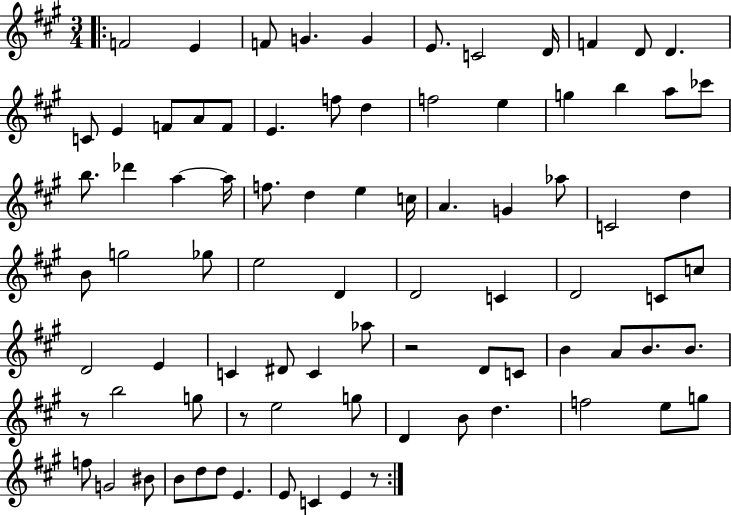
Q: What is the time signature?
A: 3/4